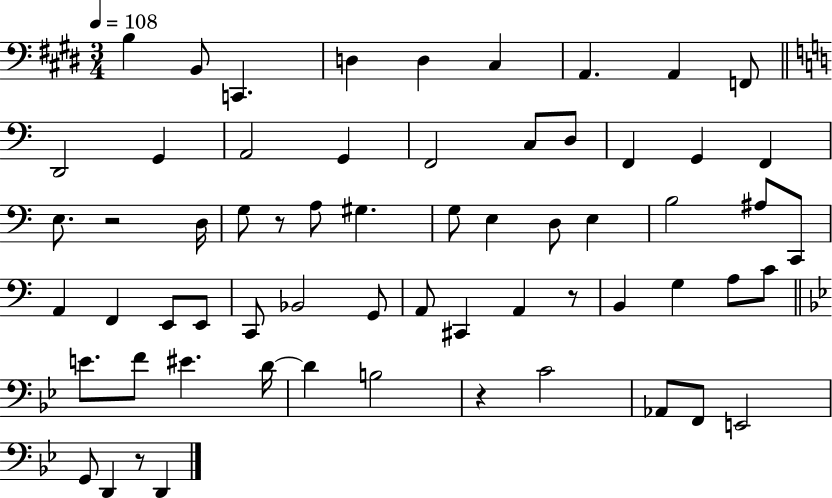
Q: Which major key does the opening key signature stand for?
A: E major